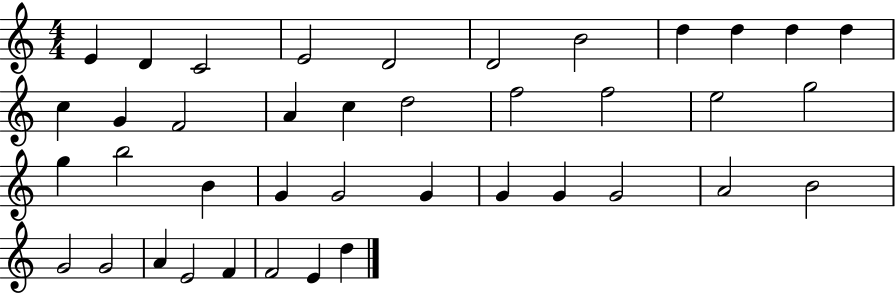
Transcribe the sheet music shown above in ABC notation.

X:1
T:
M:4/4
L:1/8
K:C
E2 D2 C4 | E4 D4 | D4 B4 | d2 d2 d2 d2 |
c2 G2 F4 | A2 c2 d4 | f4 f4 | e4 g4 |
g2 b4 B2 | G2 G4 G2 | G2 G2 G4 | A4 B4 |
G4 G4 | A2 E4 F2 | F4 E2 d2 |]